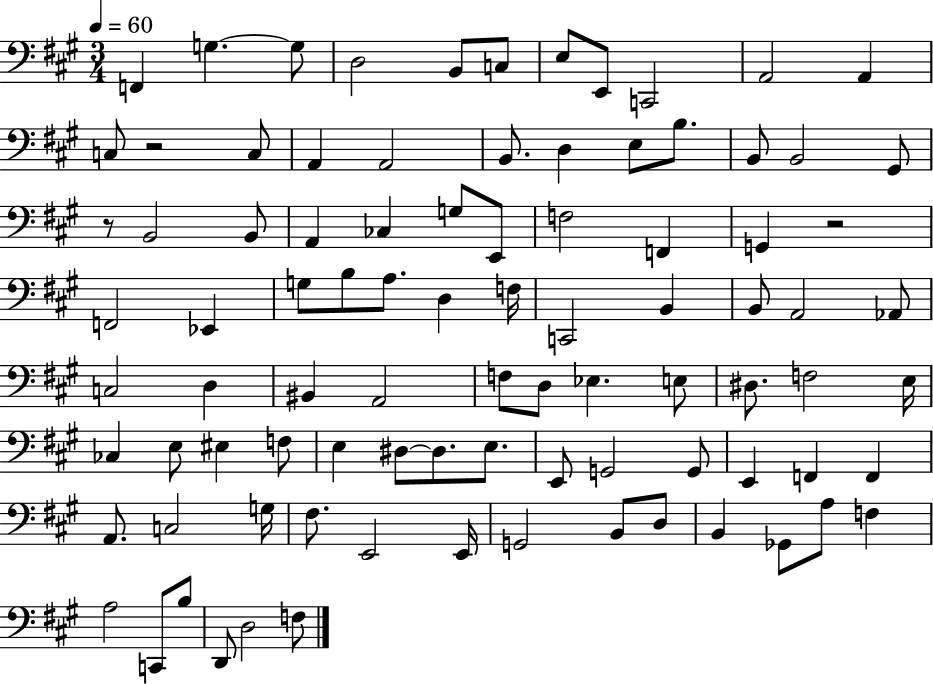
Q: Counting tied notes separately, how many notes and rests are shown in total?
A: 90